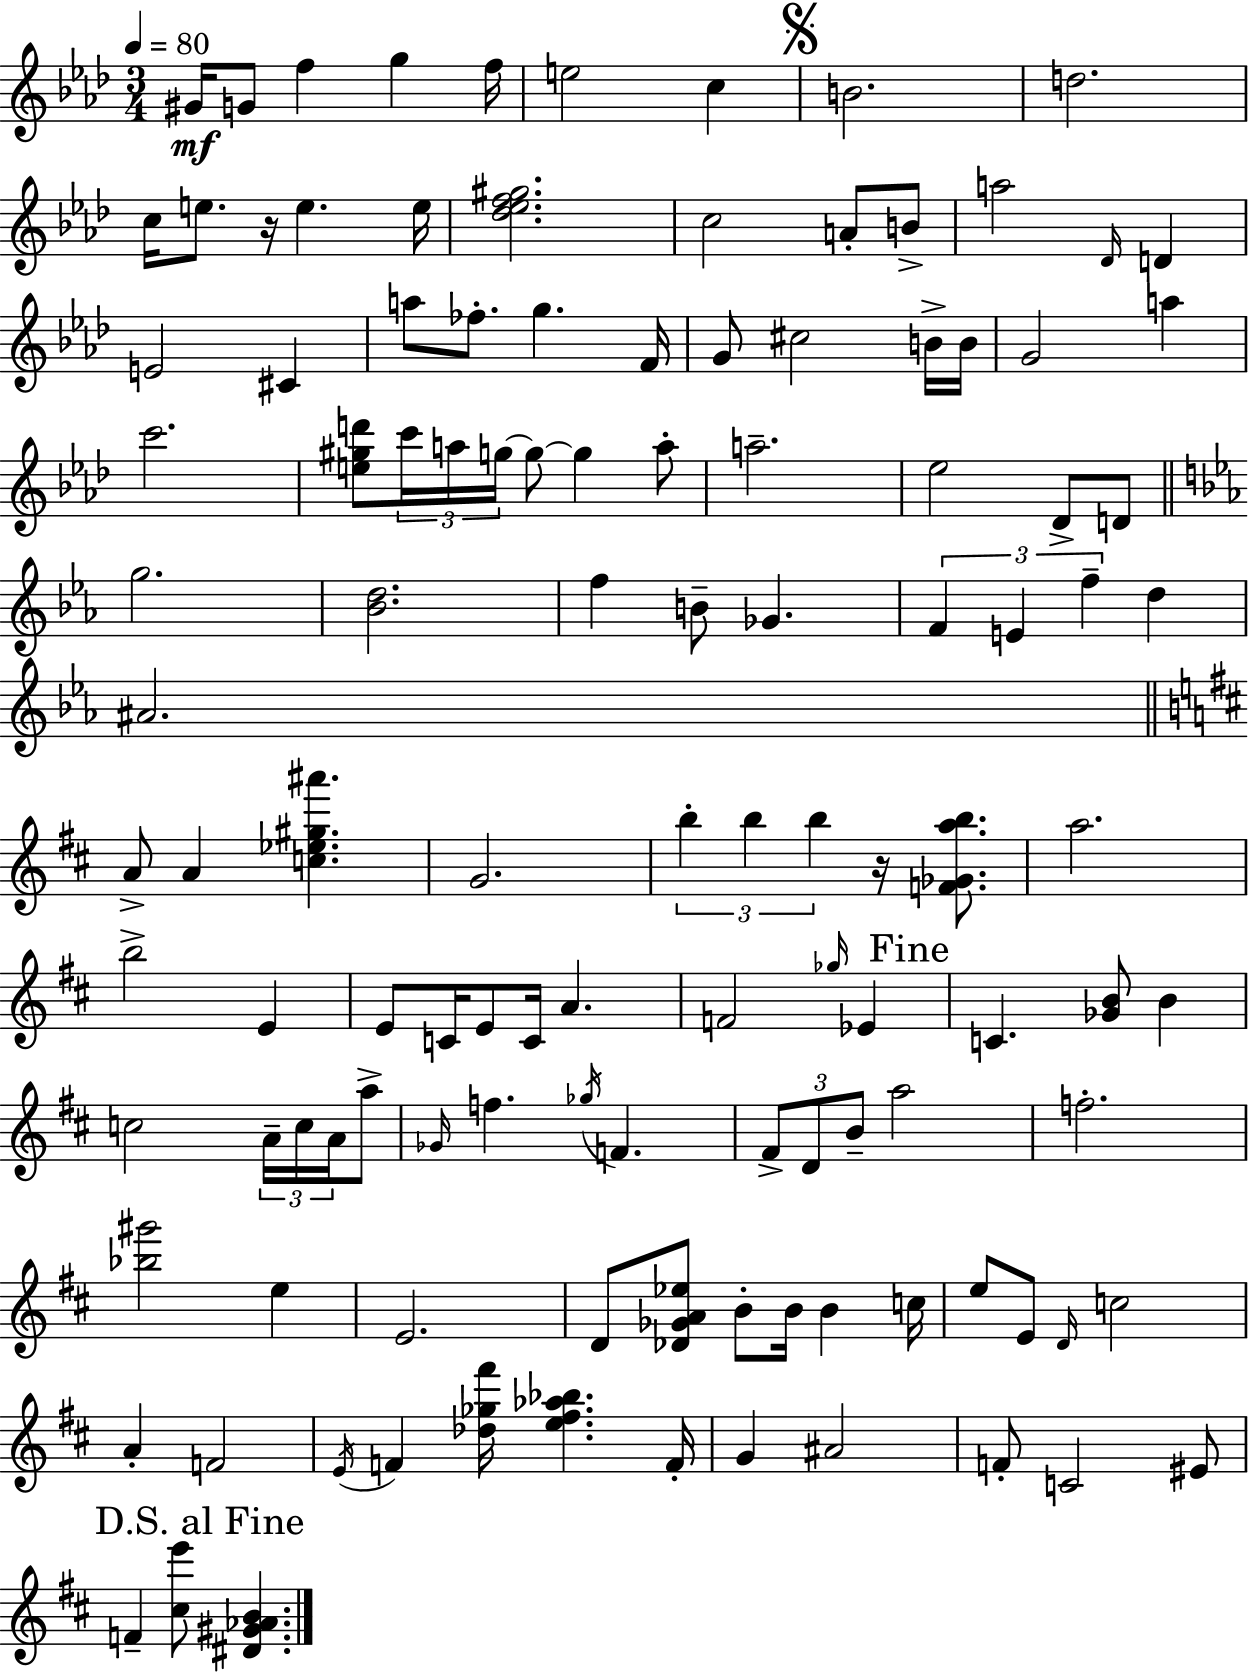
{
  \clef treble
  \numericTimeSignature
  \time 3/4
  \key f \minor
  \tempo 4 = 80
  gis'16\mf g'8 f''4 g''4 f''16 | e''2 c''4 | \mark \markup { \musicglyph "scripts.segno" } b'2. | d''2. | \break c''16 e''8. r16 e''4. e''16 | <des'' ees'' f'' gis''>2. | c''2 a'8-. b'8-> | a''2 \grace { des'16 } d'4 | \break e'2 cis'4 | a''8 fes''8.-. g''4. f'16 | g'8 cis''2 b'16-> b'16 | g'2 a''4 | \break c'''2. | <e'' gis'' d'''>8 \tuplet 3/2 { c'''16 a''16 g''16~ } g''8~ g''4 a''8-. | a''2.-- | ees''2 des'8-> d'8 | \break \bar "||" \break \key ees \major g''2. | <bes' d''>2. | f''4 b'8-- ges'4. | \tuplet 3/2 { f'4 e'4 f''4-- } d''4 | \break ais'2. | \bar "||" \break \key d \major a'8-> a'4 <c'' ees'' gis'' ais'''>4. | g'2. | \tuplet 3/2 { b''4-. b''4 b''4 } r16 <f' ges' a'' b''>8. | a''2. | \break b''2-> e'4 | e'8 c'16 e'8 c'16 a'4. | f'2 \grace { ges''16 } ees'4 | \once \override Score.RehearsalMark.break-visibility = #begin-of-line-invisible \once \override Score.RehearsalMark.self-alignment-X = #RIGHT \mark "Fine" c'4. <ges' b'>8 b'4 | \break c''2 \tuplet 3/2 { a'16-- c''16 a'16 } a''8-> | \grace { ges'16 } f''4. \acciaccatura { ges''16 } f'4. | \tuplet 3/2 { fis'8-> d'8 b'8-- } a''2 | f''2.-. | \break <bes'' gis'''>2 e''4 | e'2. | d'8 <des' ges' a' ees''>8 b'8-. b'16 b'4 c''16 | e''8 e'8 \grace { d'16 } c''2 | \break a'4-. f'2 | \acciaccatura { e'16 } f'4 <des'' ges'' fis'''>16 <e'' fis'' aes'' bes''>4. f'16-. | g'4 ais'2 | f'8-. c'2 eis'8 | \break f'4-- <cis'' e'''>8 <dis' gis' aes' b'>4. | \once \override Score.RehearsalMark.break-visibility = #begin-of-line-invisible \once \override Score.RehearsalMark.self-alignment-X = #RIGHT \mark "D.S. al Fine" \bar "|."
}